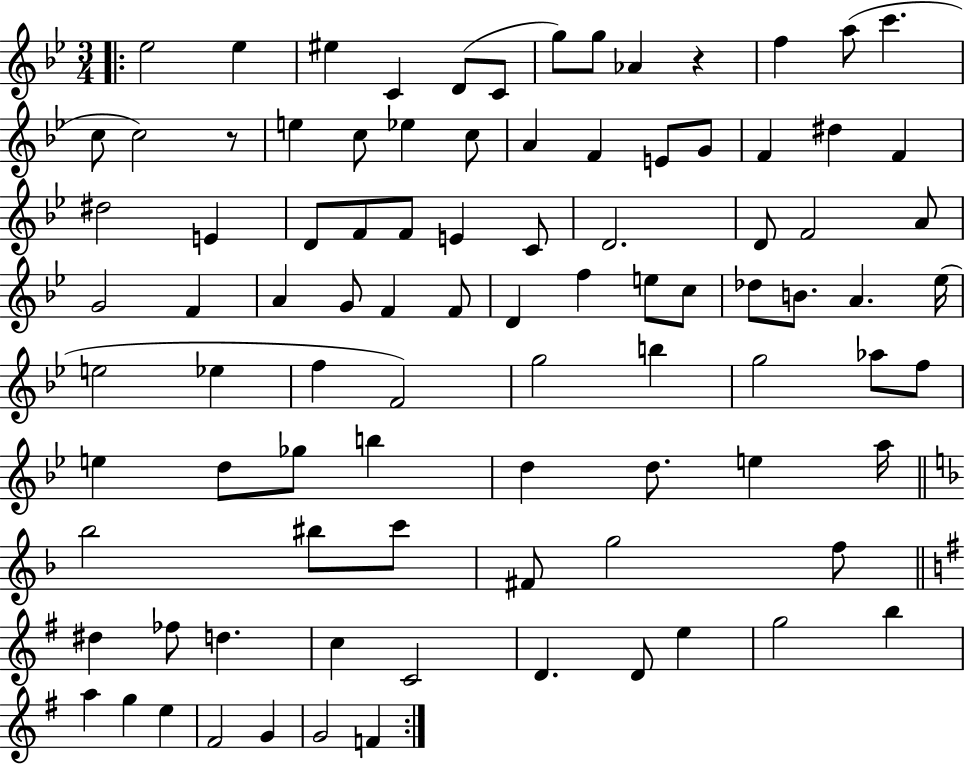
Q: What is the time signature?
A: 3/4